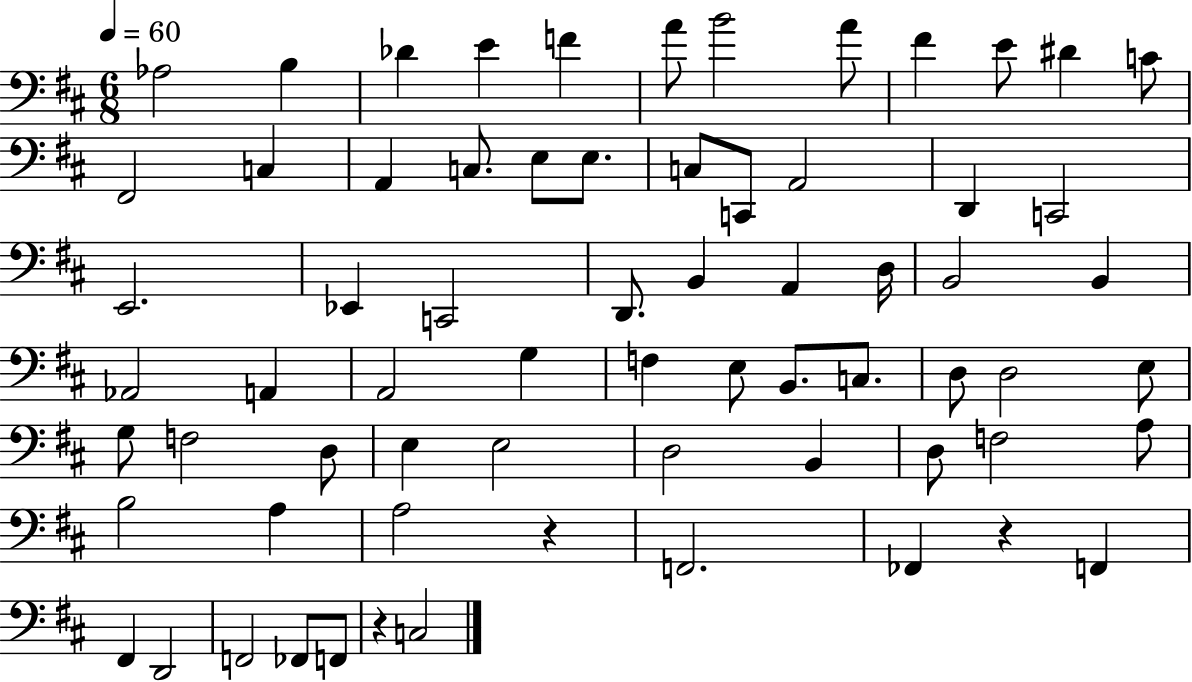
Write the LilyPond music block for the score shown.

{
  \clef bass
  \numericTimeSignature
  \time 6/8
  \key d \major
  \tempo 4 = 60
  aes2 b4 | des'4 e'4 f'4 | a'8 b'2 a'8 | fis'4 e'8 dis'4 c'8 | \break fis,2 c4 | a,4 c8. e8 e8. | c8 c,8 a,2 | d,4 c,2 | \break e,2. | ees,4 c,2 | d,8. b,4 a,4 d16 | b,2 b,4 | \break aes,2 a,4 | a,2 g4 | f4 e8 b,8. c8. | d8 d2 e8 | \break g8 f2 d8 | e4 e2 | d2 b,4 | d8 f2 a8 | \break b2 a4 | a2 r4 | f,2. | fes,4 r4 f,4 | \break fis,4 d,2 | f,2 fes,8 f,8 | r4 c2 | \bar "|."
}